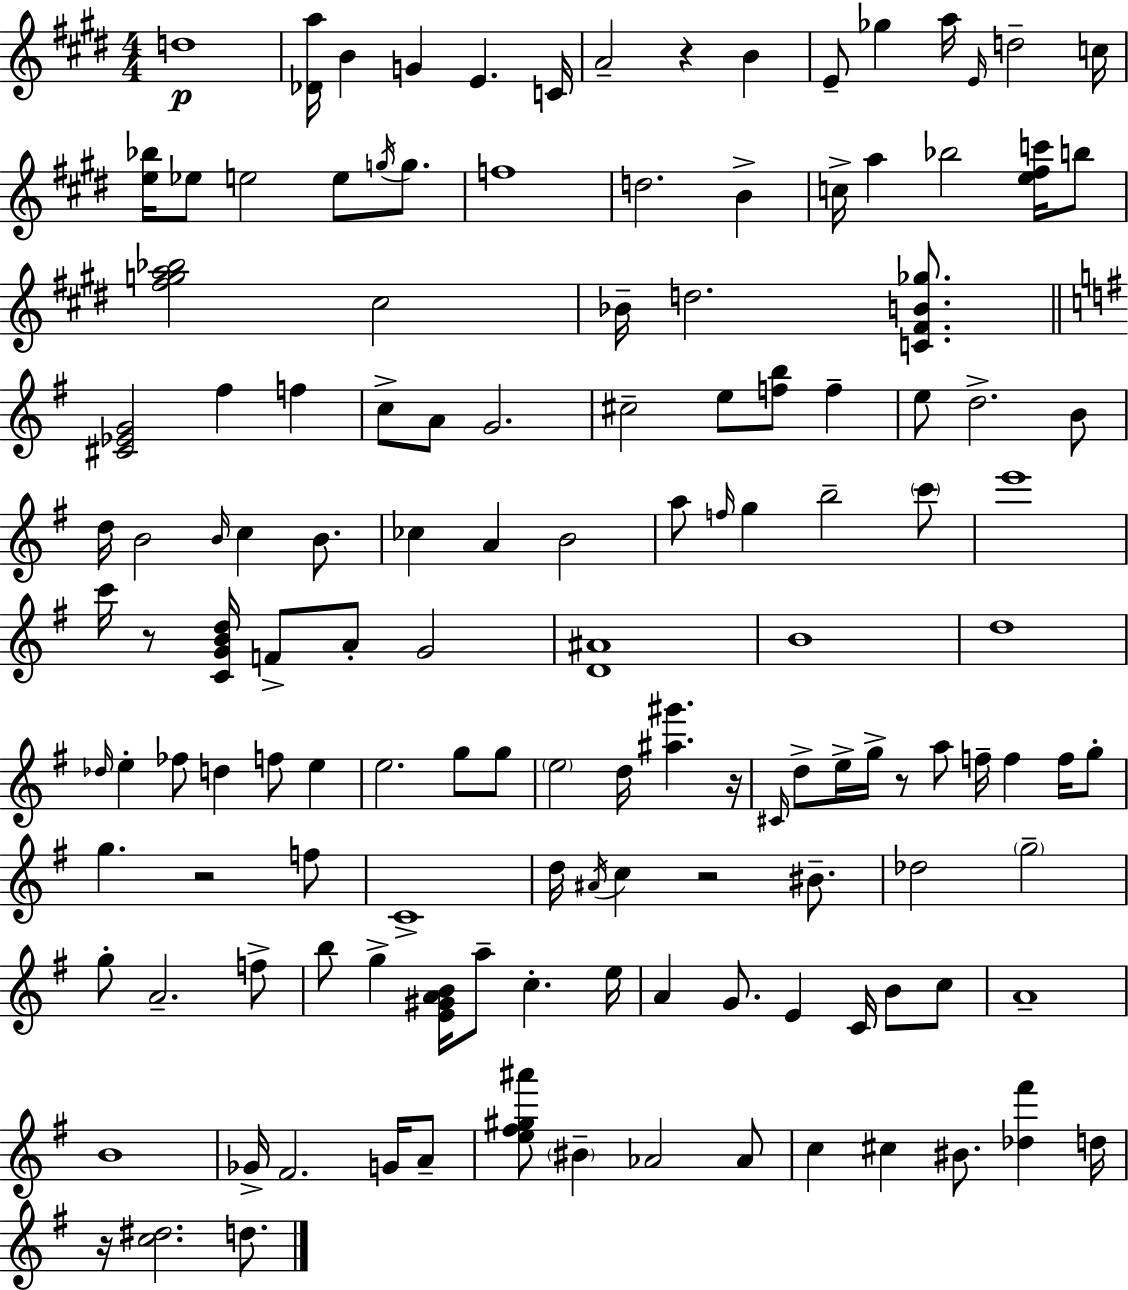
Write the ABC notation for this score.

X:1
T:
M:4/4
L:1/8
K:E
!p!=d8 | [_Da]/2 B2 =G2 E3 =C/2 | !tenuto!A4 z2 B2 | !tenuto!E _g2 a/2 {E/2} !tenuto!=d4 =c/2 |
[e_b]/2 _e =e4 =e {/=g/2} =g3/2 | =f8 | =d6 !accent!B2 | !accent!=c/2 a2 _b4 [ef=c']/2 =b |
[f=ga_b]4 c4 | !tenuto!_B/2 =d6 [=CF=B_g]3/2 ||
K:G
[^C_EG]4 f2 =f2 | !accent!c A G6 | !tenuto!^c4 e [=fb] !tenuto!=f2 | e !accent!d6 B |
d/2 B4 {B/2} c2 B3/2 | _c2 A2 B4 | a {=f/2} g2 !tenuto!b4 c' | e'8 |
c'/2 z [CGBd]/2 !accent!=F .A G4 | [D^A]8 | B8 | d8 |
{_d/2} .e2 _f =d2 =f e2 | e6 g g | e4 d/2 [^a^g']3 z/2 | {^C/2} !accent!d !accent!e/2 !accent!g/2 z a !tenuto!=f/2 =f2 =f/2 .g |
g3 z4 =f | !accent!C8 | d/2 {/^A/2} c2 z4 !tenuto!^B3/2 | _d4 !tenuto!g4 |
.g !tenuto!A6 !accent!=f | b !accent!g2 [E^GAB]/2 !tenuto!a .c3 e/2 | A2 G3/2 E2 C/2 B c | !tenuto!A8 |
B8 | !accent!_G/2 F6 =G/2 !tenuto!A | [ef^g^a'] !tenuto!^B2 _A4 _A | c2 ^c2 ^B3/2 [_df']2 =d/2 |
z/2 [c^d]6 =d3/2 |]